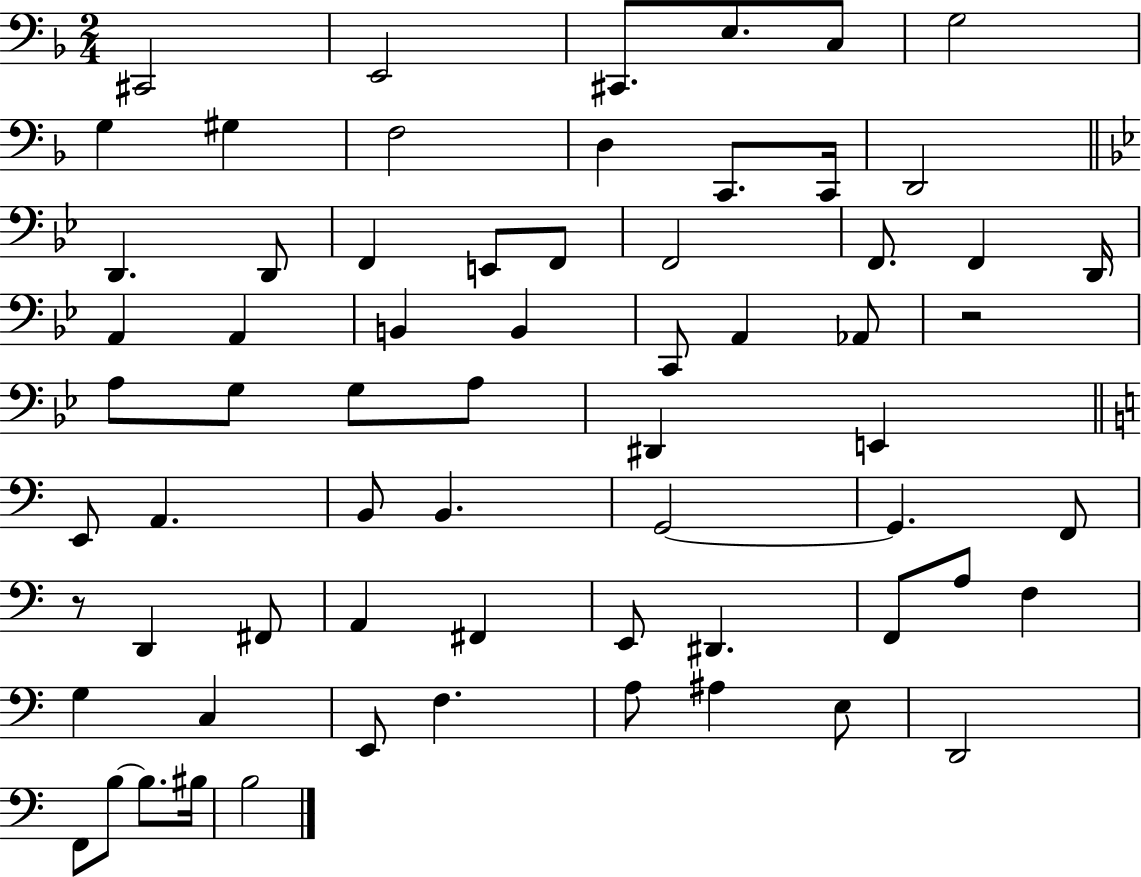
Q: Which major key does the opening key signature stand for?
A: F major